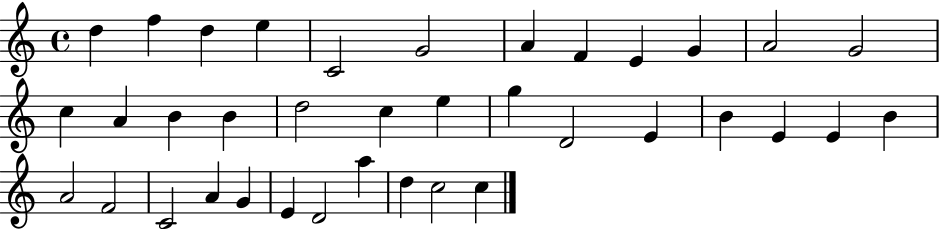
X:1
T:
M:C
L:1/8
K:C
d2 f2 d2 e2 | C4 G4 | A2 F2 E2 G2 | A4 G4 |
c2 A2 B2 B2 | d4 c2 e2 | g2 D4 E2 | B2 E2 E2 B2 |
A4 F4 | C4 A2 G2 | E2 D4 a2 | d2 c4 c2 |]